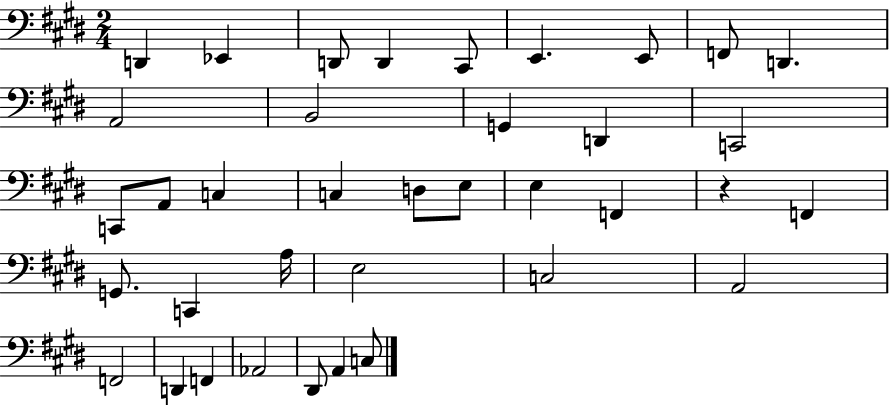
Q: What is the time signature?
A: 2/4